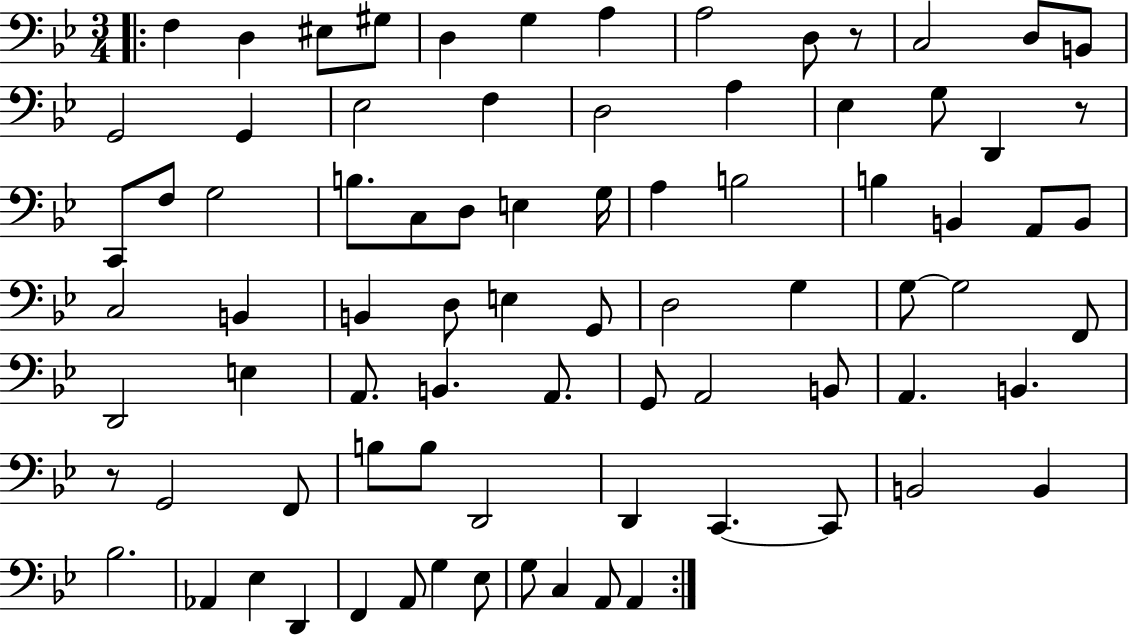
F3/q D3/q E#3/e G#3/e D3/q G3/q A3/q A3/h D3/e R/e C3/h D3/e B2/e G2/h G2/q Eb3/h F3/q D3/h A3/q Eb3/q G3/e D2/q R/e C2/e F3/e G3/h B3/e. C3/e D3/e E3/q G3/s A3/q B3/h B3/q B2/q A2/e B2/e C3/h B2/q B2/q D3/e E3/q G2/e D3/h G3/q G3/e G3/h F2/e D2/h E3/q A2/e. B2/q. A2/e. G2/e A2/h B2/e A2/q. B2/q. R/e G2/h F2/e B3/e B3/e D2/h D2/q C2/q. C2/e B2/h B2/q Bb3/h. Ab2/q Eb3/q D2/q F2/q A2/e G3/q Eb3/e G3/e C3/q A2/e A2/q